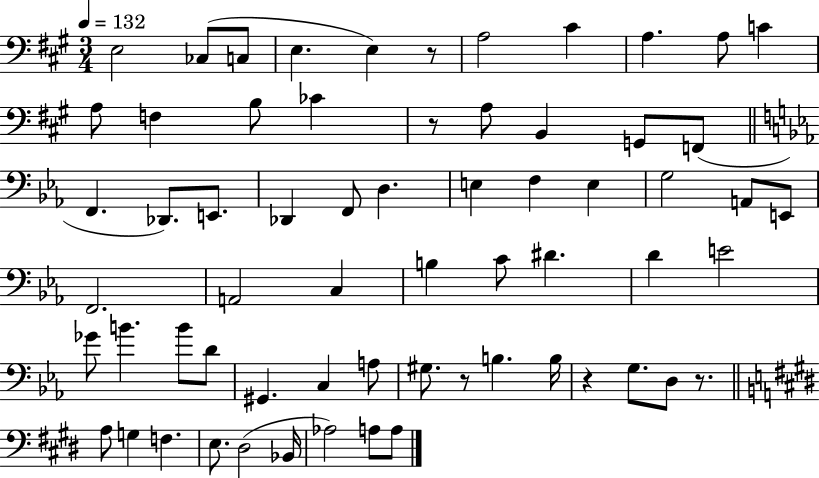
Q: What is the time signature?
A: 3/4